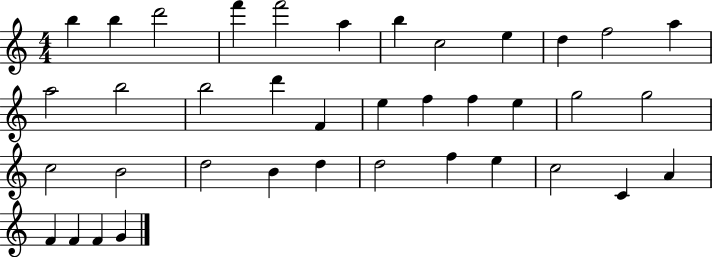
{
  \clef treble
  \numericTimeSignature
  \time 4/4
  \key c \major
  b''4 b''4 d'''2 | f'''4 f'''2 a''4 | b''4 c''2 e''4 | d''4 f''2 a''4 | \break a''2 b''2 | b''2 d'''4 f'4 | e''4 f''4 f''4 e''4 | g''2 g''2 | \break c''2 b'2 | d''2 b'4 d''4 | d''2 f''4 e''4 | c''2 c'4 a'4 | \break f'4 f'4 f'4 g'4 | \bar "|."
}